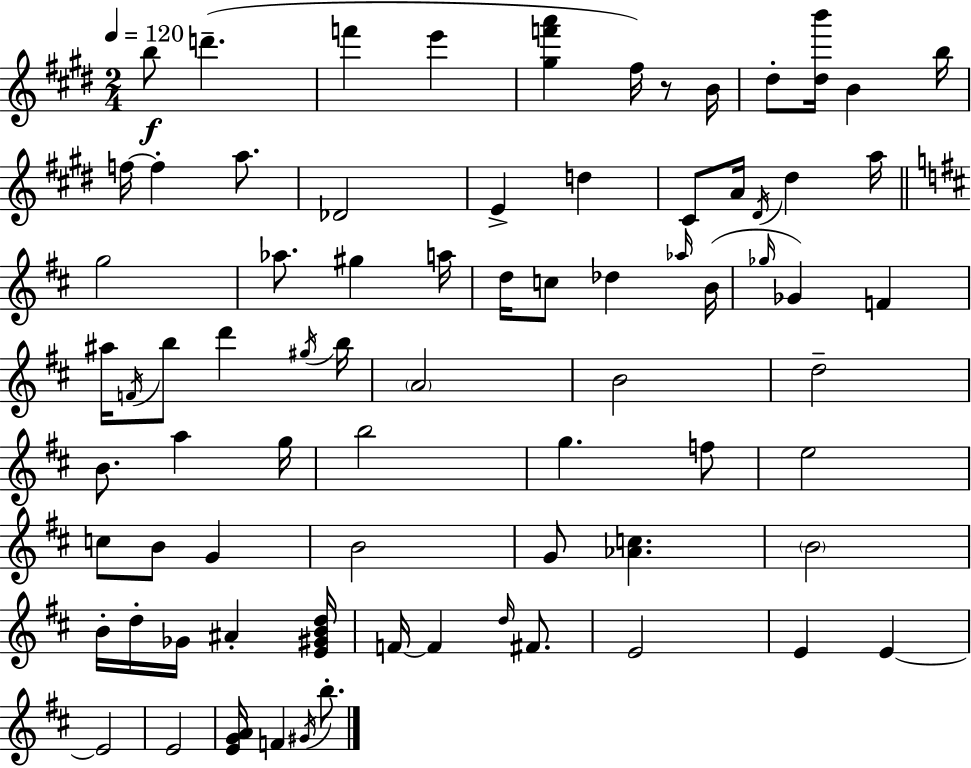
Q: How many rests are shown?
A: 1